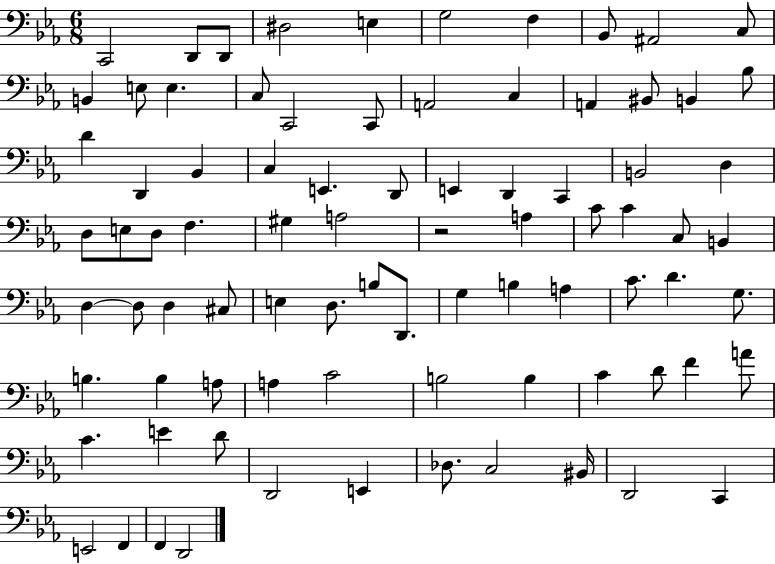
{
  \clef bass
  \numericTimeSignature
  \time 6/8
  \key ees \major
  c,2 d,8 d,8 | dis2 e4 | g2 f4 | bes,8 ais,2 c8 | \break b,4 e8 e4. | c8 c,2 c,8 | a,2 c4 | a,4 bis,8 b,4 bes8 | \break d'4 d,4 bes,4 | c4 e,4. d,8 | e,4 d,4 c,4 | b,2 d4 | \break d8 e8 d8 f4. | gis4 a2 | r2 a4 | c'8 c'4 c8 b,4 | \break d4~ d8 d4 cis8 | e4 d8. b8 d,8. | g4 b4 a4 | c'8. d'4. g8. | \break b4. b4 a8 | a4 c'2 | b2 b4 | c'4 d'8 f'4 a'8 | \break c'4. e'4 d'8 | d,2 e,4 | des8. c2 bis,16 | d,2 c,4 | \break e,2 f,4 | f,4 d,2 | \bar "|."
}